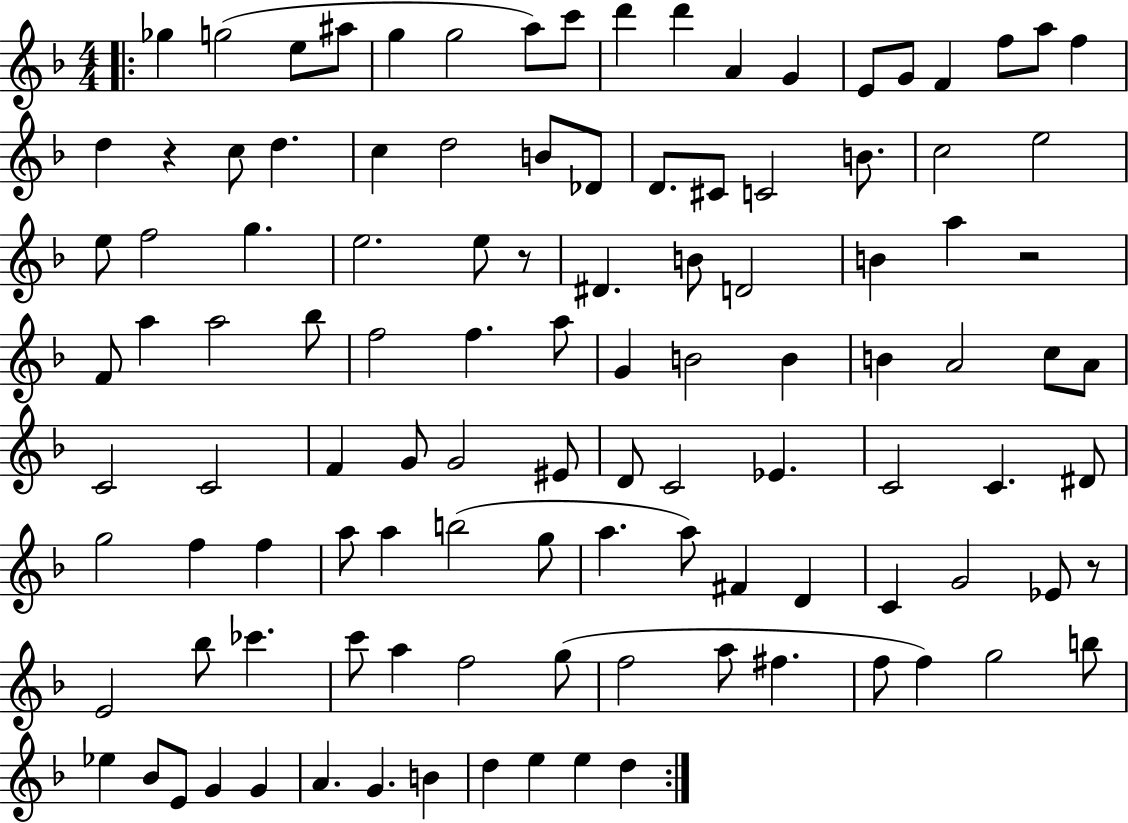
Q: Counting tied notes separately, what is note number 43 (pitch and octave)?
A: A5